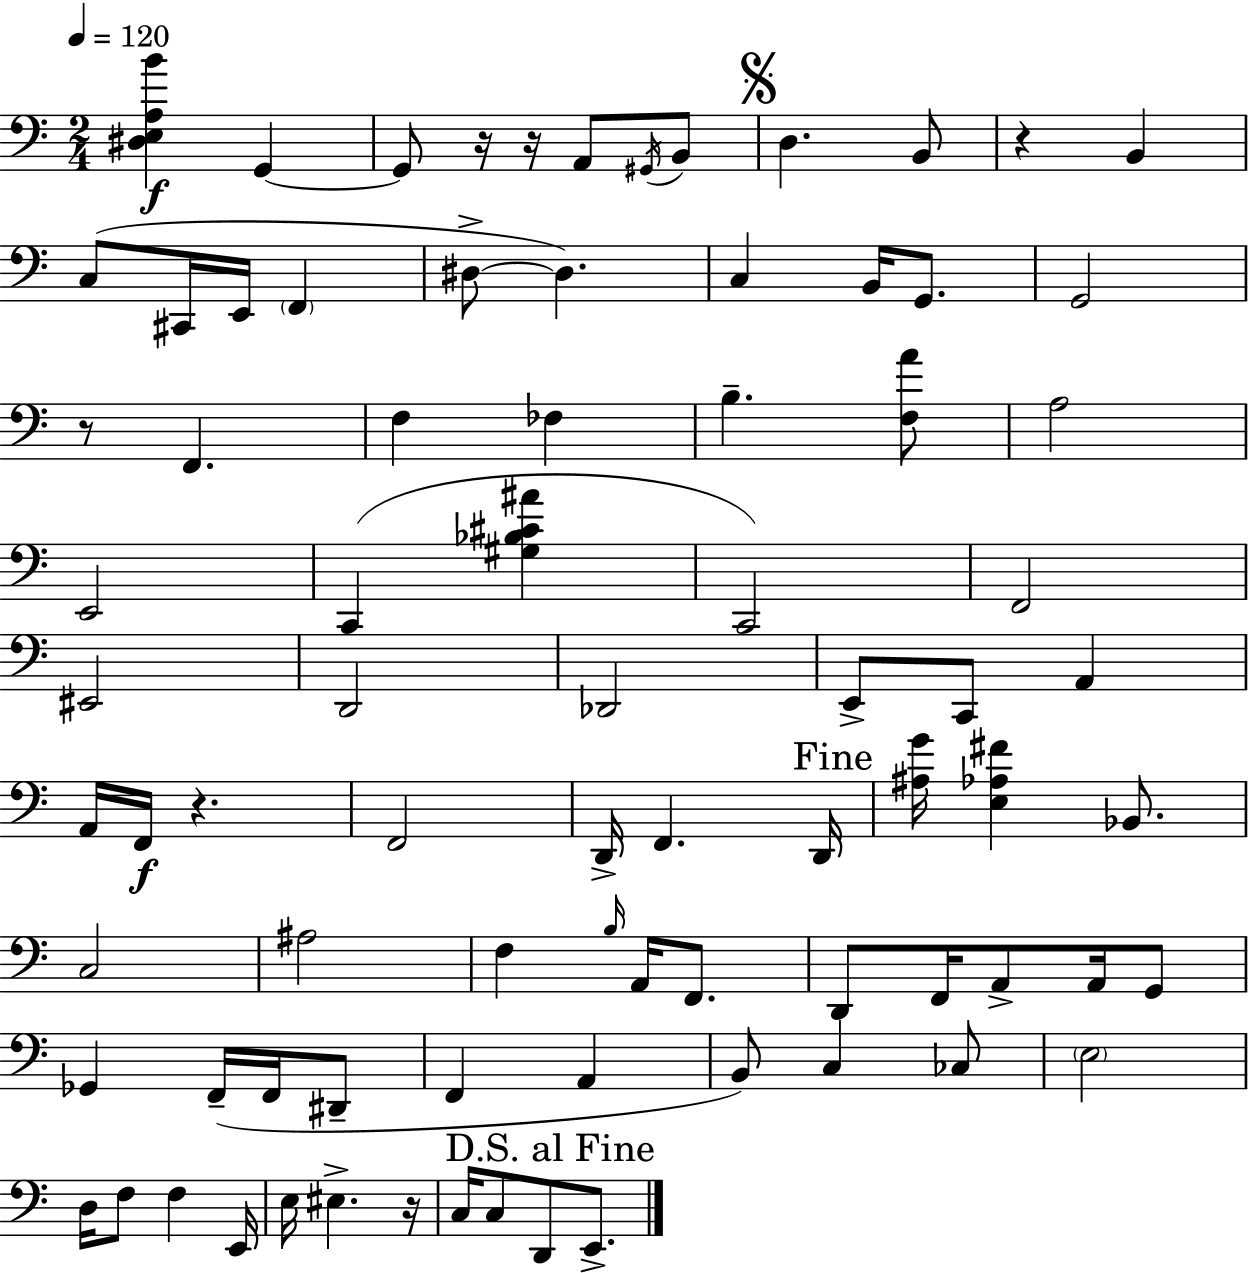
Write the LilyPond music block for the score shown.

{
  \clef bass
  \numericTimeSignature
  \time 2/4
  \key a \minor
  \tempo 4 = 120
  <dis e a b'>4\f g,4~ | g,8 r16 r16 a,8 \acciaccatura { gis,16 } b,8 | \mark \markup { \musicglyph "scripts.segno" } d4. b,8 | r4 b,4 | \break c8( cis,16 e,16 \parenthesize f,4 | dis8->~ dis4.) | c4 b,16 g,8. | g,2 | \break r8 f,4. | f4 fes4 | b4.-- <f a'>8 | a2 | \break e,2 | c,4( <gis bes cis' ais'>4 | c,2) | f,2 | \break eis,2 | d,2 | des,2 | e,8-> c,8 a,4 | \break a,16 f,16\f r4. | f,2 | d,16-> f,4. d,16 | \once \override Score.RehearsalMark.break-visibility = #begin-of-line-invisible \once \override Score.RehearsalMark.self-alignment-X = #RIGHT \mark "Fine" <ais g'>16 <e aes fis'>4 bes,8. | \break c2 | ais2 | f4 \grace { b16 } a,16 f,8. | d,8 f,16 a,8-> a,16 g,8 | \break ges,4 f,16--( f,16 dis,8-- | f,4 a,4 | b,8) c4 ces8 | \parenthesize e2 | \break d16 f8 f4 e,16 | e16 eis4.-> r16 | c16 c8 d,8 e,8.-> | \once \override Score.RehearsalMark.break-visibility = #begin-of-line-invisible \once \override Score.RehearsalMark.self-alignment-X = #RIGHT \mark "D.S. al Fine" \bar "|."
}